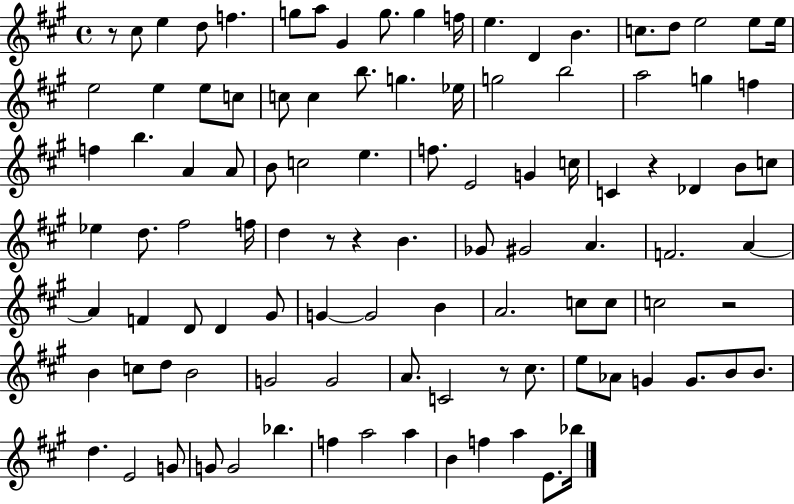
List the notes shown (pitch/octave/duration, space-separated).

R/e C#5/e E5/q D5/e F5/q. G5/e A5/e G#4/q G5/e. G5/q F5/s E5/q. D4/q B4/q. C5/e. D5/e E5/h E5/e E5/s E5/h E5/q E5/e C5/e C5/e C5/q B5/e. G5/q. Eb5/s G5/h B5/h A5/h G5/q F5/q F5/q B5/q. A4/q A4/e B4/e C5/h E5/q. F5/e. E4/h G4/q C5/s C4/q R/q Db4/q B4/e C5/e Eb5/q D5/e. F#5/h F5/s D5/q R/e R/q B4/q. Gb4/e G#4/h A4/q. F4/h. A4/q A4/q F4/q D4/e D4/q G#4/e G4/q G4/h B4/q A4/h. C5/e C5/e C5/h R/h B4/q C5/e D5/e B4/h G4/h G4/h A4/e. C4/h R/e C#5/e. E5/e Ab4/e G4/q G4/e. B4/e B4/e. D5/q. E4/h G4/e G4/e G4/h Bb5/q. F5/q A5/h A5/q B4/q F5/q A5/q E4/e. Bb5/s